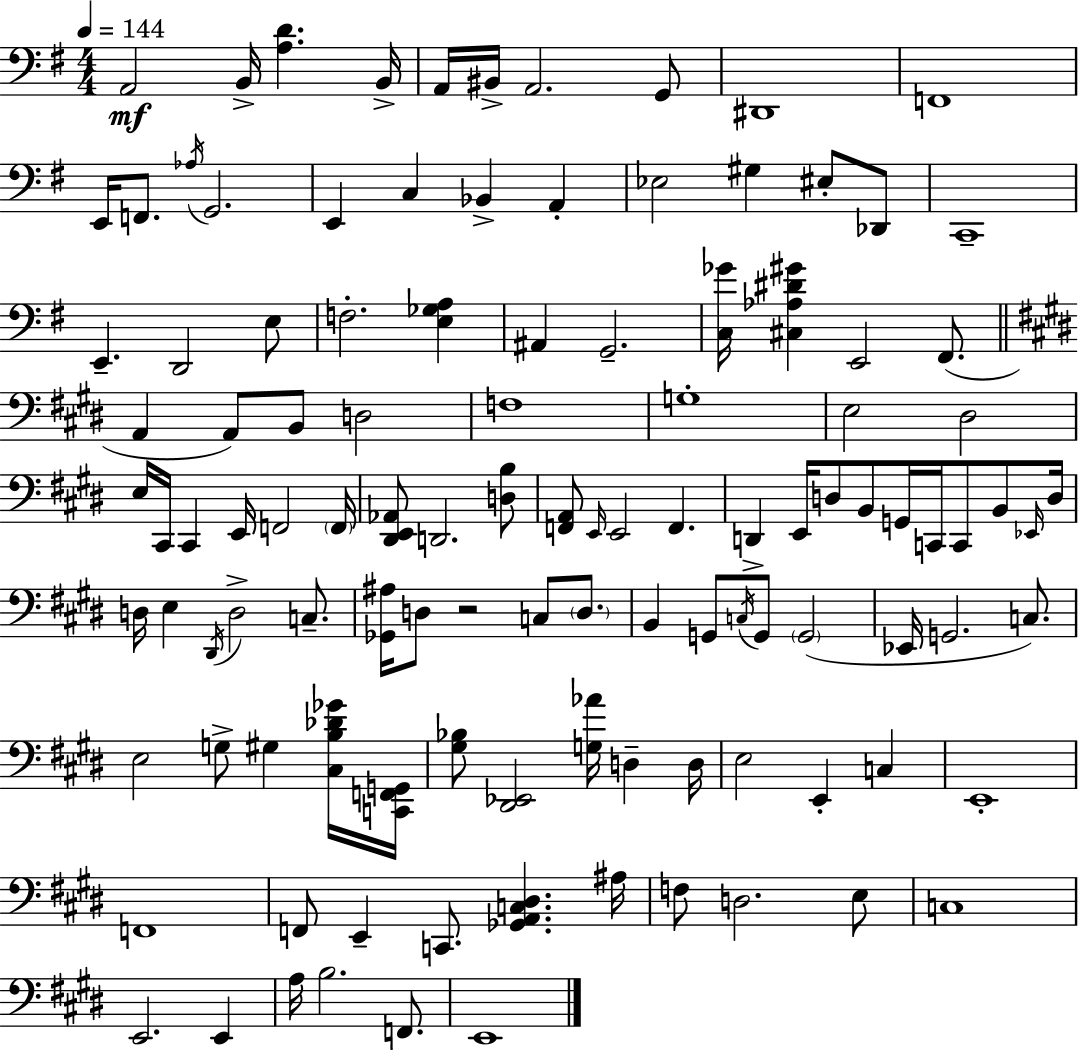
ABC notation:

X:1
T:
M:4/4
L:1/8
Q:1/4=144
K:Em clef=bass
!mf!A,,4 !accent!B,,/2 [A,D]3 !accent!B,,/2 | A,,/2 !accent!^B,,/2 A,,6 G,, | ^D,,8 | =F,,8 |
E,,/2 =F,,3/2 {/_A,/2} G,,6 | E,,2 C,2 !accent!_B,,2 .A,,2 | _E,4 ^G,2 .^E, _D,, | !tenuto!C,,8 |
!tenuto!E,,3 D,,4 E, | .=F,6 [E,_G,A,]2 | ^A,,2 !tenuto!G,,6 | [C,_G]/2 [^C,_A,^D^G]2 E,,4 (F,,3/2 ||
K:E clef=bass
A,,2 A,,) B,, =D,4 | =F,8 | .=G,8 | E,4 D,4 |
E,/2 C,,/2 C,,2 E,,/2 =F,,4 =F,,/2 | [D,,E,,_A,,] =D,,6 [=D,B,] | [=F,,A,,] {E,,/2} E,,4 =F,,3 | !accent!=D,,2 E,,/2 =D, B,, =G,,/2 =C,,/2 =C,, B,, {_E,,/2} =D,/2 |
=D,/2 E,2 {/^D,,/2} !accent!=D,4 !tenuto!=C,3/2 | [_G,,^A,]/2 =D, z4 =C, =D,3/2 | B,,2 =G,, {/=C,/2} =G,, (=G,,4 | _E,,/2 =G,,6 =C,3/2) |
E,4 !accent!=G, ^G,2 [C,B,_D_G]/2 [=C,,=F,,=G,,]/2 | [G,_B,] [D,,_E,,]4 [=G,_A]/2 !tenuto!=D,2 =D,/2 | E,4 .E,,2 =C,2 | .E,,8 |
=F,,8 | =F,, !tenuto!E,,2 =C,,3/2 [_G,,A,,=C,D,]3 ^A,/2 | =F, =D,6 E, | =C,8 |
E,,6 E,,2 | A,/2 B,6 =F,,3/2 | E,,8 |]